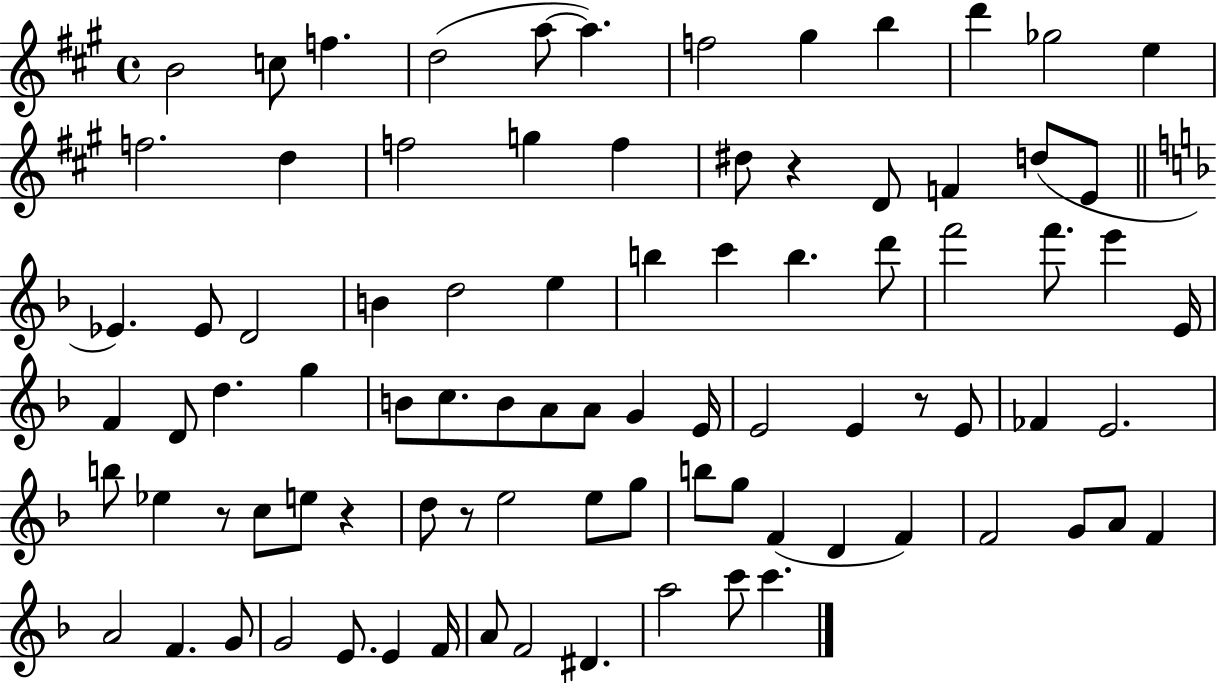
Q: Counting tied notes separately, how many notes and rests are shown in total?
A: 87